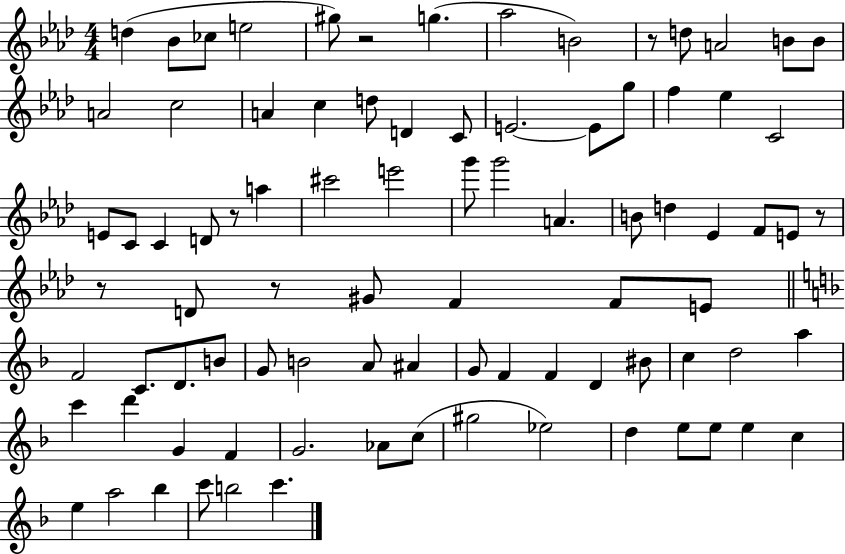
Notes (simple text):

D5/q Bb4/e Cb5/e E5/h G#5/e R/h G5/q. Ab5/h B4/h R/e D5/e A4/h B4/e B4/e A4/h C5/h A4/q C5/q D5/e D4/q C4/e E4/h. E4/e G5/e F5/q Eb5/q C4/h E4/e C4/e C4/q D4/e R/e A5/q C#6/h E6/h G6/e G6/h A4/q. B4/e D5/q Eb4/q F4/e E4/e R/e R/e D4/e R/e G#4/e F4/q F4/e E4/e F4/h C4/e. D4/e. B4/e G4/e B4/h A4/e A#4/q G4/e F4/q F4/q D4/q B#4/e C5/q D5/h A5/q C6/q D6/q G4/q F4/q G4/h. Ab4/e C5/e G#5/h Eb5/h D5/q E5/e E5/e E5/q C5/q E5/q A5/h Bb5/q C6/e B5/h C6/q.